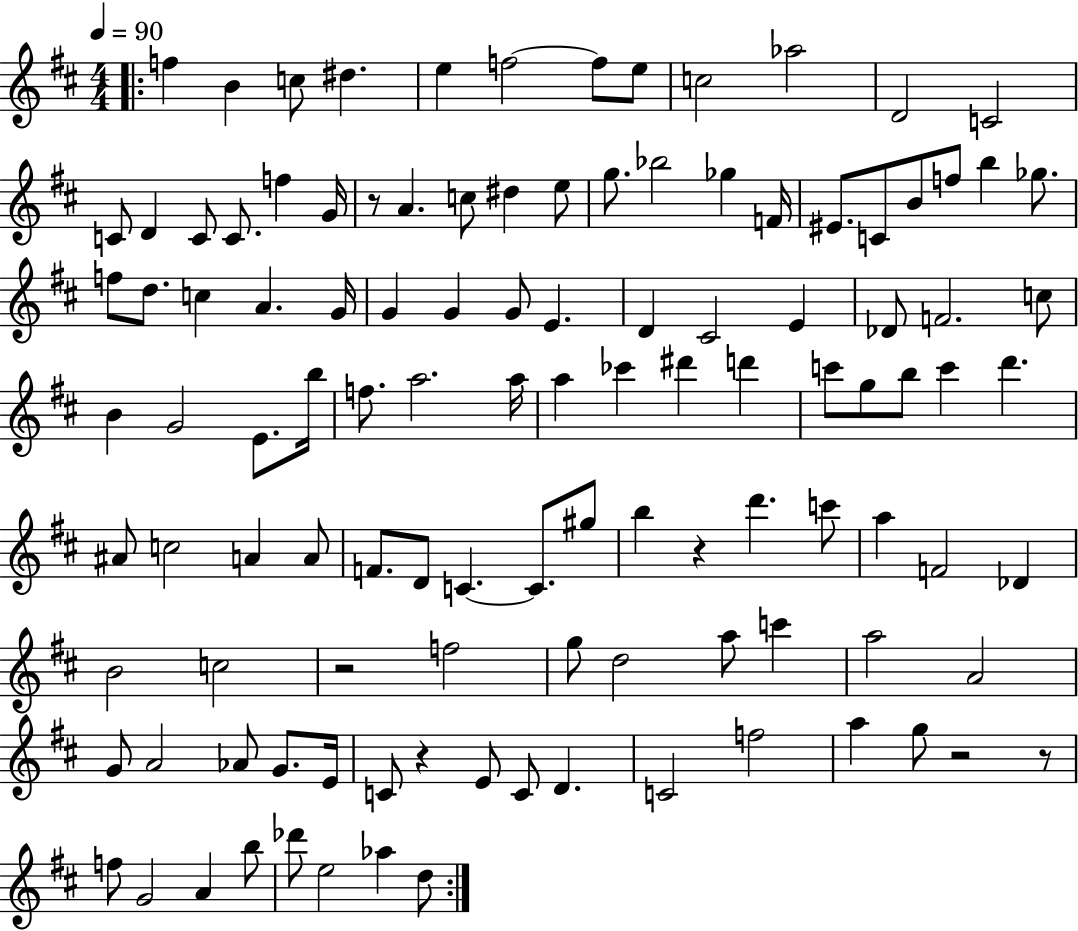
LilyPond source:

{
  \clef treble
  \numericTimeSignature
  \time 4/4
  \key d \major
  \tempo 4 = 90
  \repeat volta 2 { \bar ".|:" f''4 b'4 c''8 dis''4. | e''4 f''2~ f''8 e''8 | c''2 aes''2 | d'2 c'2 | \break c'8 d'4 c'8 c'8. f''4 g'16 | r8 a'4. c''8 dis''4 e''8 | g''8. bes''2 ges''4 f'16 | eis'8. c'8 b'8 f''8 b''4 ges''8. | \break f''8 d''8. c''4 a'4. g'16 | g'4 g'4 g'8 e'4. | d'4 cis'2 e'4 | des'8 f'2. c''8 | \break b'4 g'2 e'8. b''16 | f''8. a''2. a''16 | a''4 ces'''4 dis'''4 d'''4 | c'''8 g''8 b''8 c'''4 d'''4. | \break ais'8 c''2 a'4 a'8 | f'8. d'8 c'4.~ c'8. gis''8 | b''4 r4 d'''4. c'''8 | a''4 f'2 des'4 | \break b'2 c''2 | r2 f''2 | g''8 d''2 a''8 c'''4 | a''2 a'2 | \break g'8 a'2 aes'8 g'8. e'16 | c'8 r4 e'8 c'8 d'4. | c'2 f''2 | a''4 g''8 r2 r8 | \break f''8 g'2 a'4 b''8 | des'''8 e''2 aes''4 d''8 | }
}